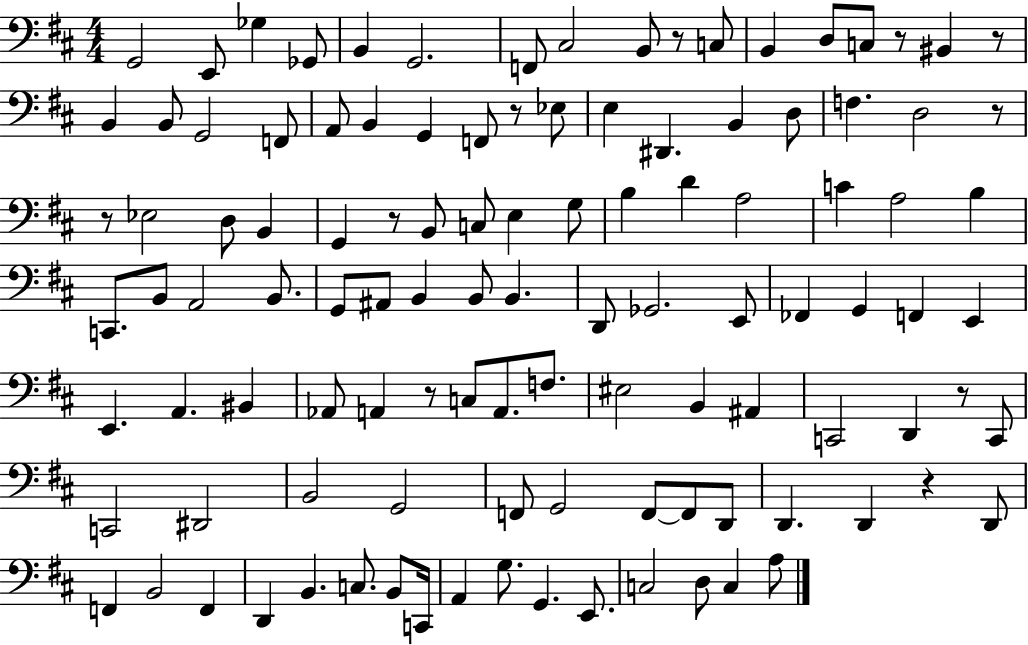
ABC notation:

X:1
T:
M:4/4
L:1/8
K:D clef=bass
G,,4 E,, _G,2 _G,, | B,,2 G,,6 | =F,, C,4 B,, z =C, | B,,2 D, =C, z ^B,,2 z |
B,,2 B,, G,,4 =F,, | A,, B,,2 G,,2 =F,, z _E, | E,2 ^D,,3 B,,2 =D, | =F,3 D,4 z |
z _E,4 D, B,,2 | G,,2 z B,, =C, E,2 G, | B,2 D2 A,4 | =C2 A,4 B,2 |
=C,,3/2 B,, A,,4 B,,3/2 | G,, ^A,, B,,2 B,, B,,3 | D,, _G,,6 E,, | _F,,2 G,,2 =F,,2 E,,2 |
E,,3 A,,3 ^B,,2 | _A,, =A,,2 z =C, =A,,3/2 =F,3/2 | ^E,4 B,,2 ^A,,2 | =C,,4 D,,2 z =C,, |
=C,,4 ^D,,4 | B,,4 G,,4 | =F,, G,,4 =F,,- =F,, D,, | D,,3 D,,2 z2 D,, |
=F,,2 B,,4 =F,,2 | D,,2 B,,3 =C,3/2 B,, =C,,/2 | A,,2 G,3/2 G,,3 E,,3/2 | =C,4 D, =C,2 A, |]